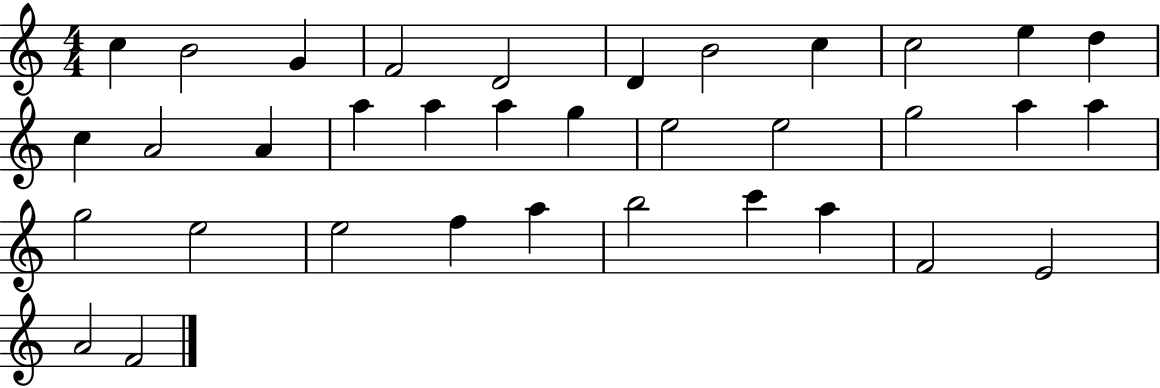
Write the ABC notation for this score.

X:1
T:
M:4/4
L:1/8
K:C
c2 B4 G2 | F4 D4 | D2 B4 c2 | c4 e2 d2 |
c2 A4 A2 | a2 a2 a2 g2 | e4 e4 | g4 a2 a2 |
g4 e4 | e4 f2 a2 | b4 c'2 a2 | F4 E4 |
A4 F4 |]